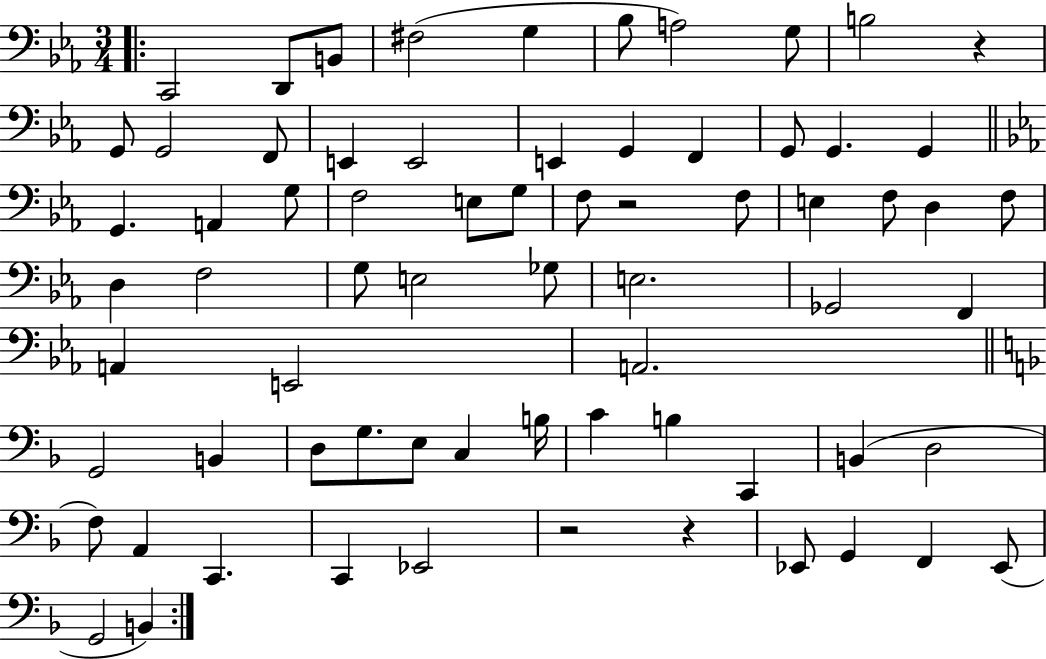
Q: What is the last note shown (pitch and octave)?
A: B2